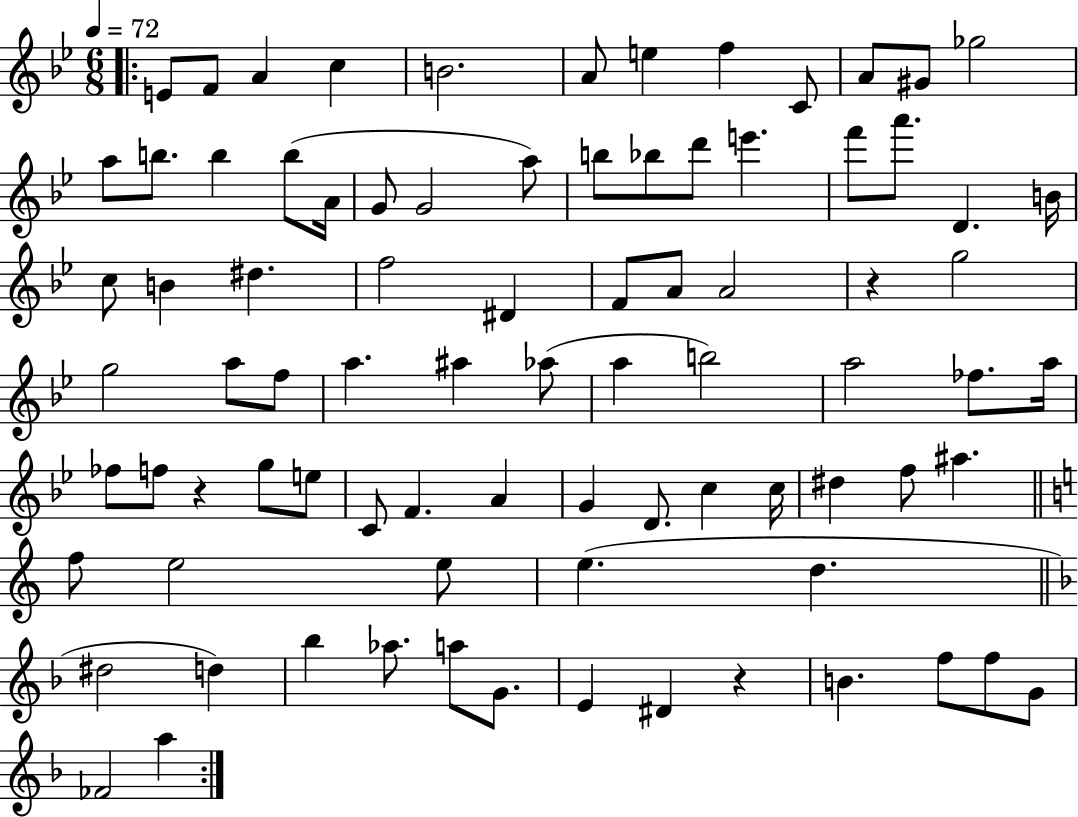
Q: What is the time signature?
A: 6/8